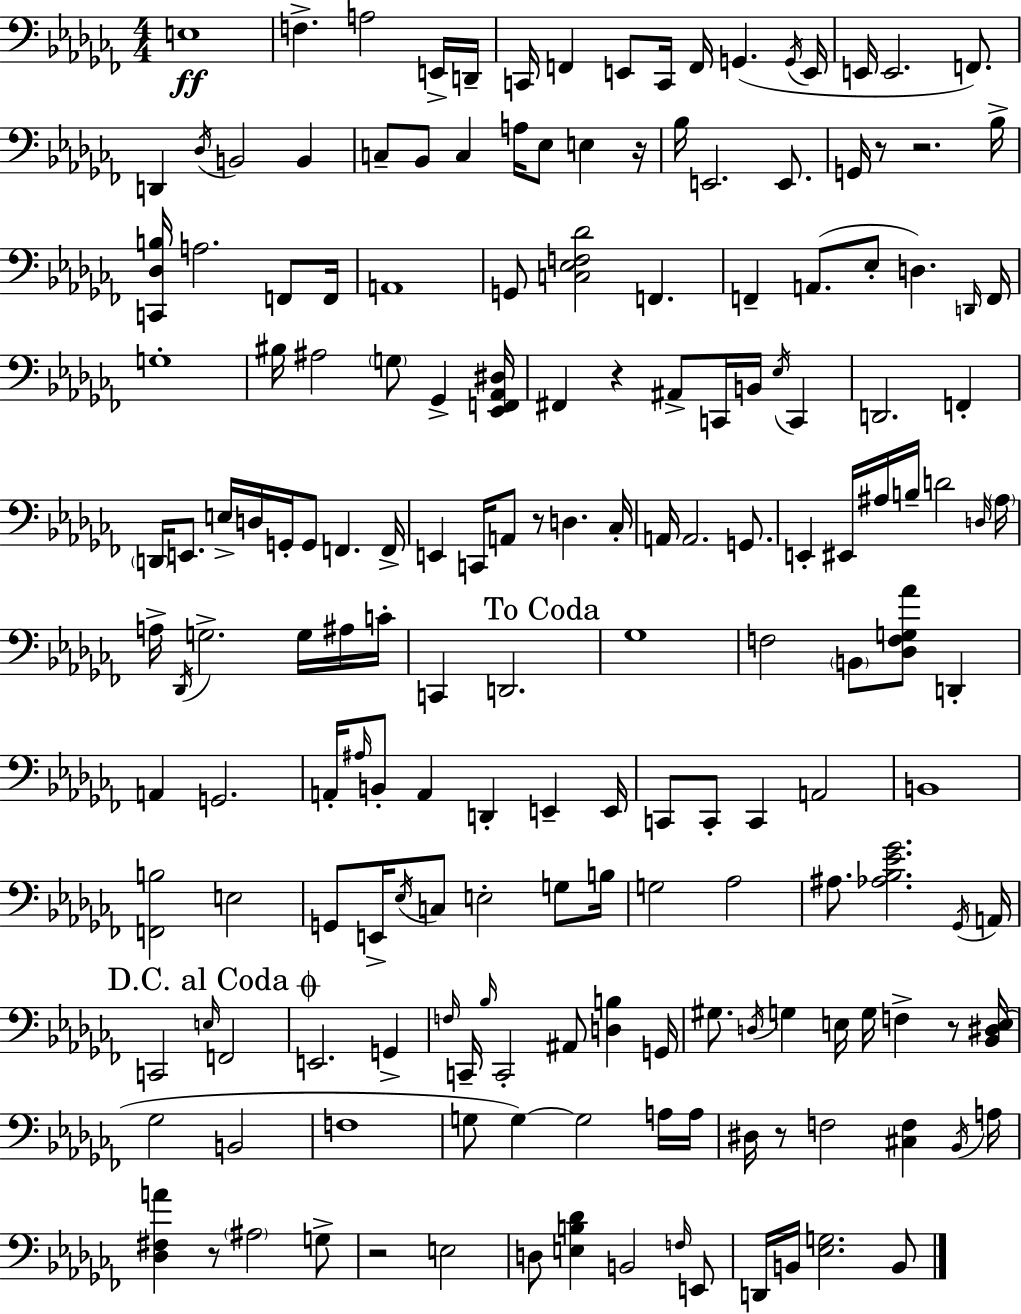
E3/w F3/q. A3/h E2/s D2/s C2/s F2/q E2/e C2/s F2/s G2/q. {G2/s} E2/s E2/s E2/h. F2/e. D2/q {Db3/s} B2/h B2/q C3/e Bb2/e C3/q A3/s Eb3/e E3/q R/s Bb3/s E2/h. E2/e. G2/s R/e R/h. Bb3/s [C2,Db3,B3]/s A3/h. F2/e F2/s A2/w G2/e [C3,Eb3,F3,Db4]/h F2/q. F2/q A2/e. Eb3/e D3/q. {D2/s} F2/s G3/w B#3/s A#3/h G3/e Gb2/q [Eb2,F2,Ab2,D#3]/s F#2/q R/q A#2/e C2/s B2/s {Eb3/s} C2/q D2/h. F2/q D2/s E2/e. E3/s D3/s G2/s G2/e F2/q. F2/s E2/q C2/s A2/e R/e D3/q. Cb3/s A2/s A2/h. G2/e. E2/q E#2/s A#3/s B3/s D4/h {D3/s} A#3/s A3/s {Db2/s} G3/h. G3/s A#3/s C4/s C2/q D2/h. Gb3/w F3/h B2/e [Db3,F3,G3,Ab4]/e D2/q A2/q G2/h. A2/s {A#3/s} B2/e A2/q D2/q E2/q E2/s C2/e C2/e C2/q A2/h B2/w [F2,B3]/h E3/h G2/e E2/s {Eb3/s} C3/e E3/h G3/e B3/s G3/h Ab3/h A#3/e. [Ab3,Bb3,Eb4,Gb4]/h. {Gb2/s} A2/s C2/h {E3/s} F2/h E2/h. G2/q {F3/s} C2/s {Bb3/s} C2/h A#2/e [D3,B3]/q G2/s G#3/e. {D3/s} G3/q E3/s G3/s F3/q R/e [Bb2,D#3,E3]/s Gb3/h B2/h F3/w G3/e G3/q G3/h A3/s A3/s D#3/s R/e F3/h [C#3,F3]/q {Bb2/s} A3/s [Db3,F#3,A4]/q R/e A#3/h G3/e R/h E3/h D3/e [E3,B3,Db4]/q B2/h {F3/s} E2/e D2/s B2/s [Eb3,G3]/h. B2/e